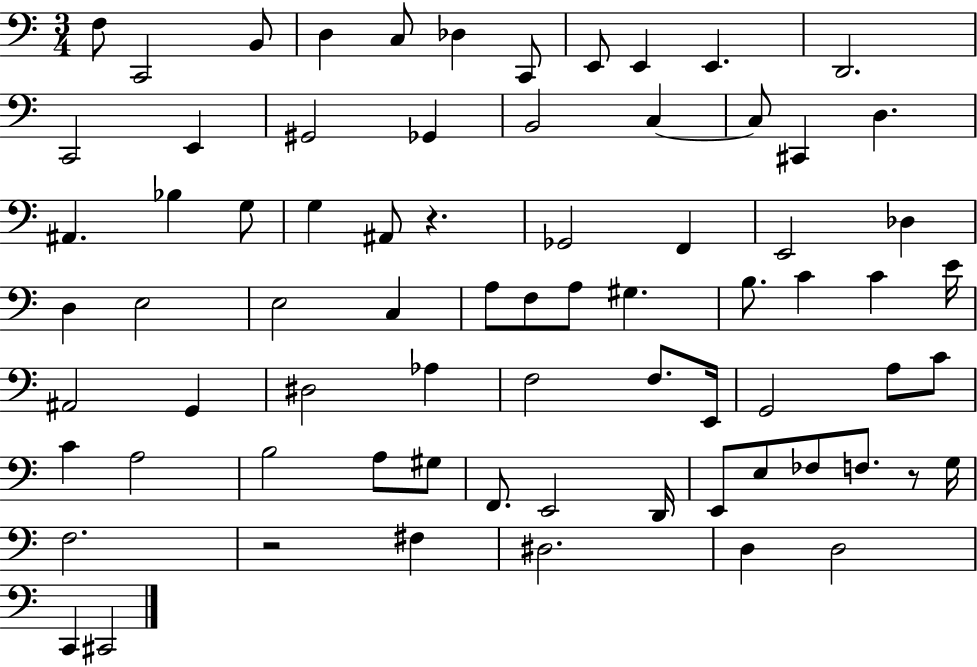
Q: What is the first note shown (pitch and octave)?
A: F3